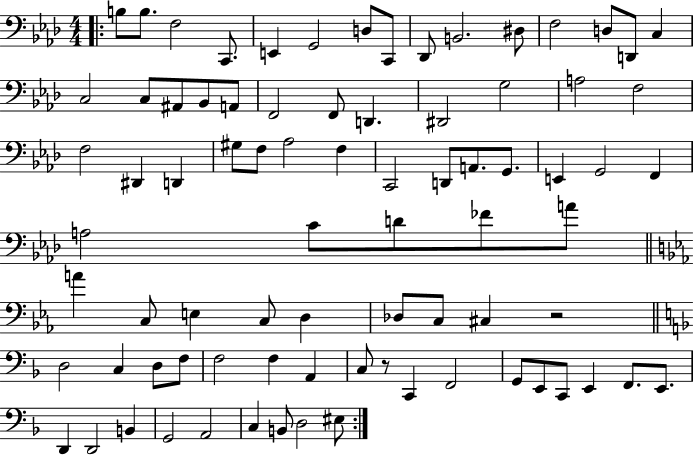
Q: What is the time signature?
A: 4/4